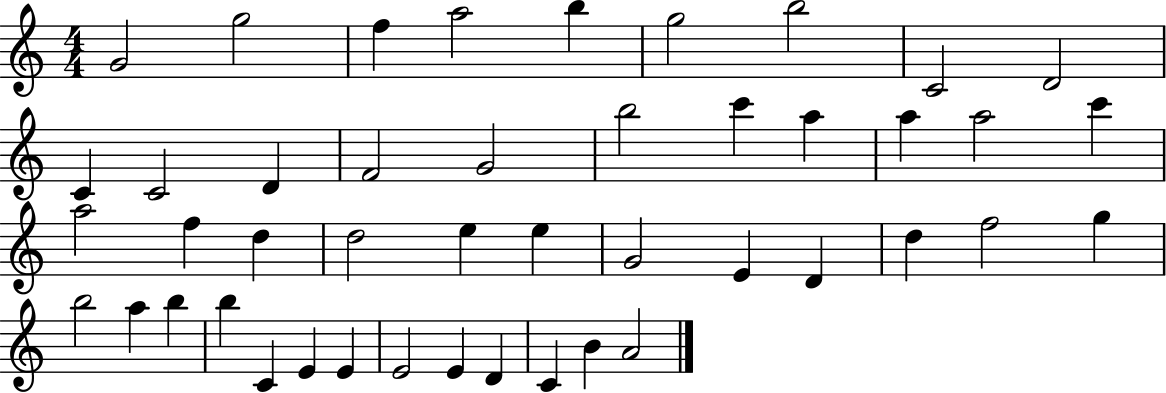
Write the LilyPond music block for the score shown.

{
  \clef treble
  \numericTimeSignature
  \time 4/4
  \key c \major
  g'2 g''2 | f''4 a''2 b''4 | g''2 b''2 | c'2 d'2 | \break c'4 c'2 d'4 | f'2 g'2 | b''2 c'''4 a''4 | a''4 a''2 c'''4 | \break a''2 f''4 d''4 | d''2 e''4 e''4 | g'2 e'4 d'4 | d''4 f''2 g''4 | \break b''2 a''4 b''4 | b''4 c'4 e'4 e'4 | e'2 e'4 d'4 | c'4 b'4 a'2 | \break \bar "|."
}